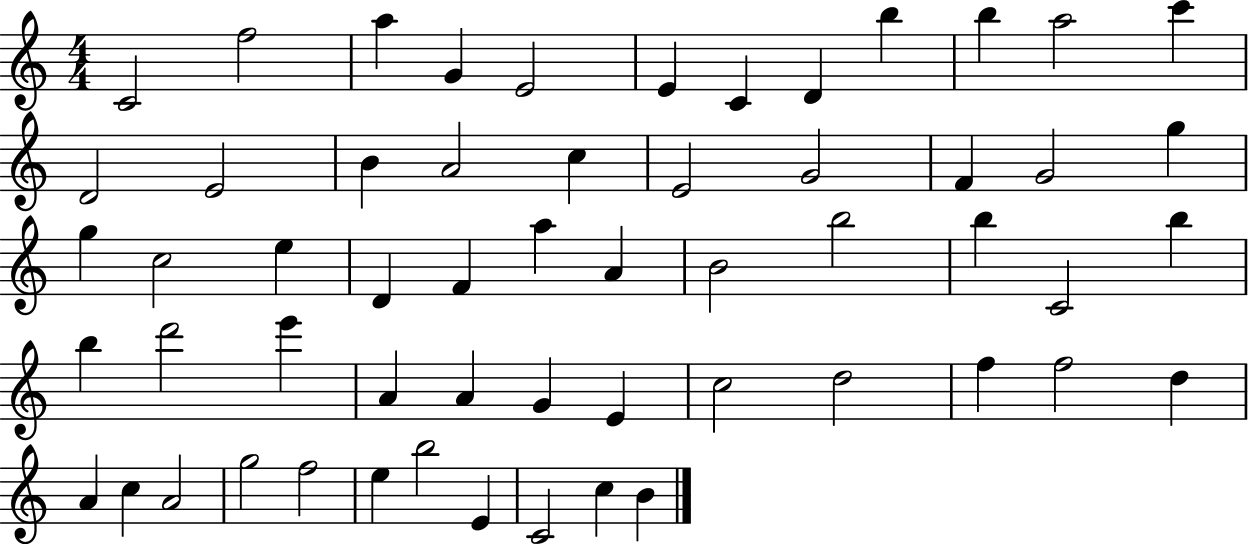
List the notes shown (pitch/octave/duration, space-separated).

C4/h F5/h A5/q G4/q E4/h E4/q C4/q D4/q B5/q B5/q A5/h C6/q D4/h E4/h B4/q A4/h C5/q E4/h G4/h F4/q G4/h G5/q G5/q C5/h E5/q D4/q F4/q A5/q A4/q B4/h B5/h B5/q C4/h B5/q B5/q D6/h E6/q A4/q A4/q G4/q E4/q C5/h D5/h F5/q F5/h D5/q A4/q C5/q A4/h G5/h F5/h E5/q B5/h E4/q C4/h C5/q B4/q